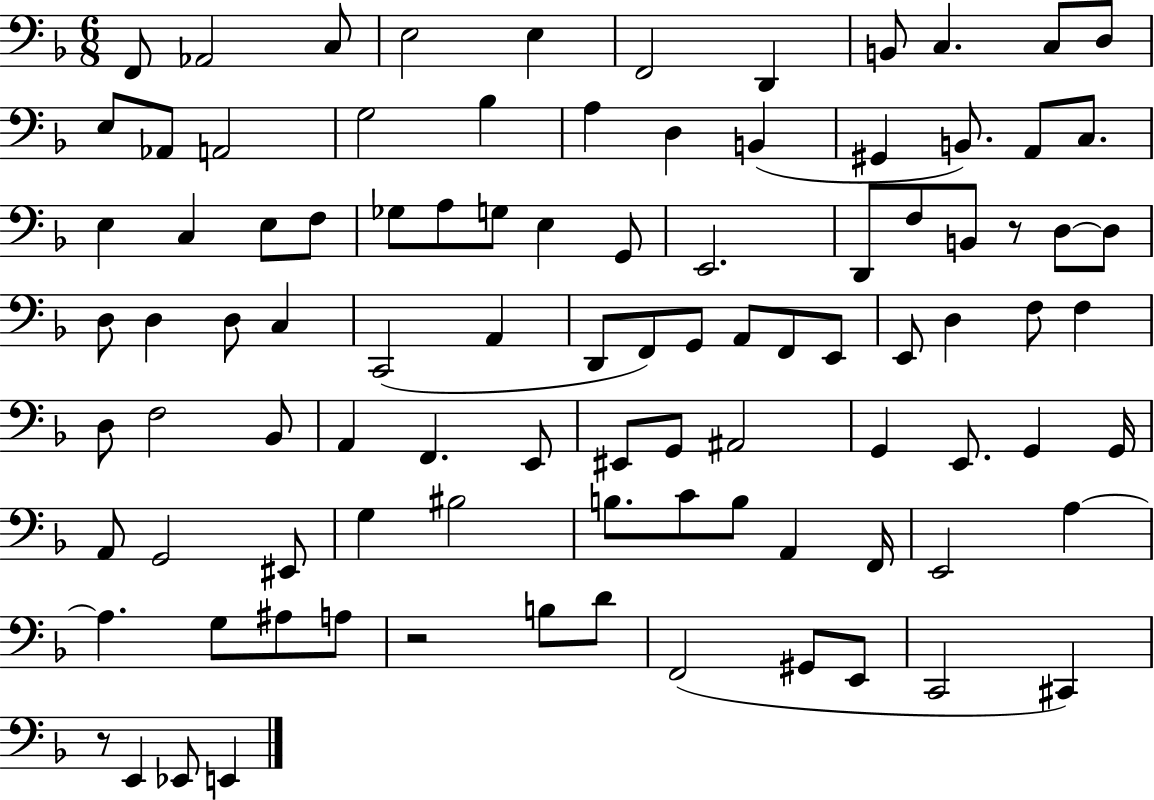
X:1
T:
M:6/8
L:1/8
K:F clef=bass
F,, _A,,4 C, | E,4 E,2 | F,,4 D,,2 | =B,, C,3 C, D, |
E, _A,, =A,,4 | G,4 B,2 | A,2 D,2 (=B,,2 | ^G,,2 =B,,3/2) A,, C,3/2 |
E,2 C,2 E, F, | _G, A, =G, E,2 =G,, | E,,6 | D,, F, =B,, z D,- D, |
D, D,2 D, C,2 | (C,,4 A,,2 | D,, F,,) G,, A,, F,, E,, | E,, D,2 F, F,2 |
D, F,4 B,, | A,,2 F,,3 E,, | ^E,, G,, ^A,,4 | G,,2 E,,3/2 G,,2 G,,/2 |
A,, G,,4 ^E,, | G,2 ^B,4 | =B,3/2 C =B, A,,2 F,,/2 | E,,4 A,2- |
A,3 G, ^A, =A, | z4 =B, D | (F,,4 ^G,, E,, | C,,4 ^C,,2) |
z E,,2 _E,, =E,,2 |]